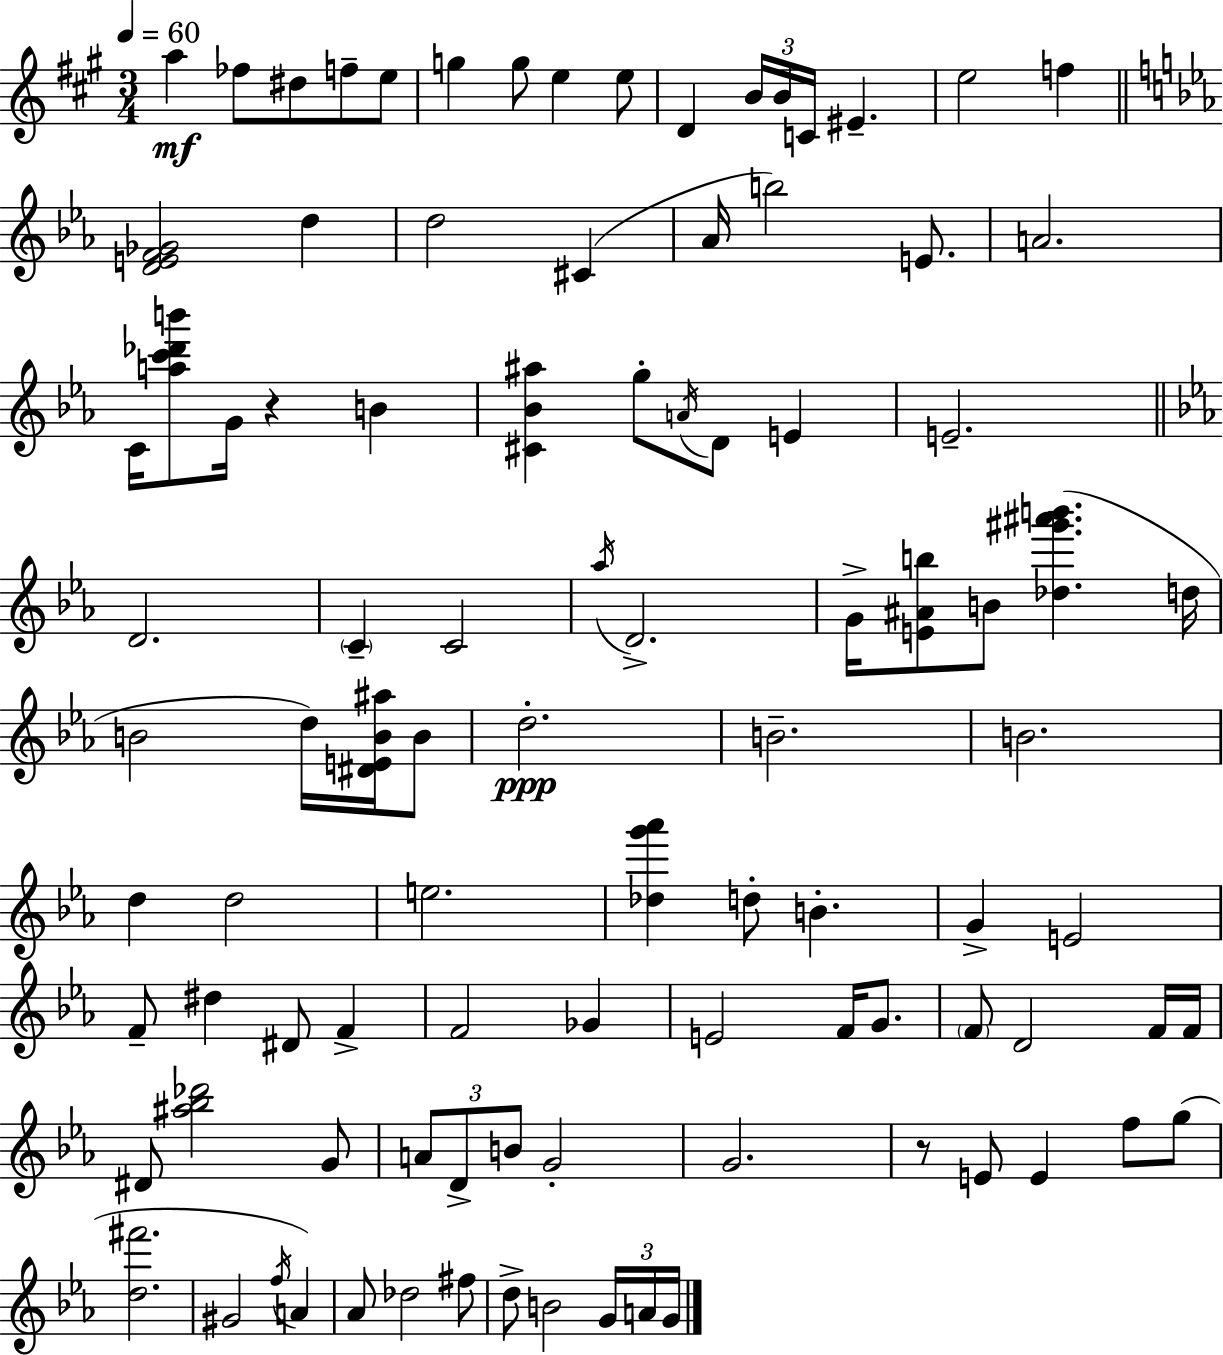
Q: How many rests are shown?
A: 2